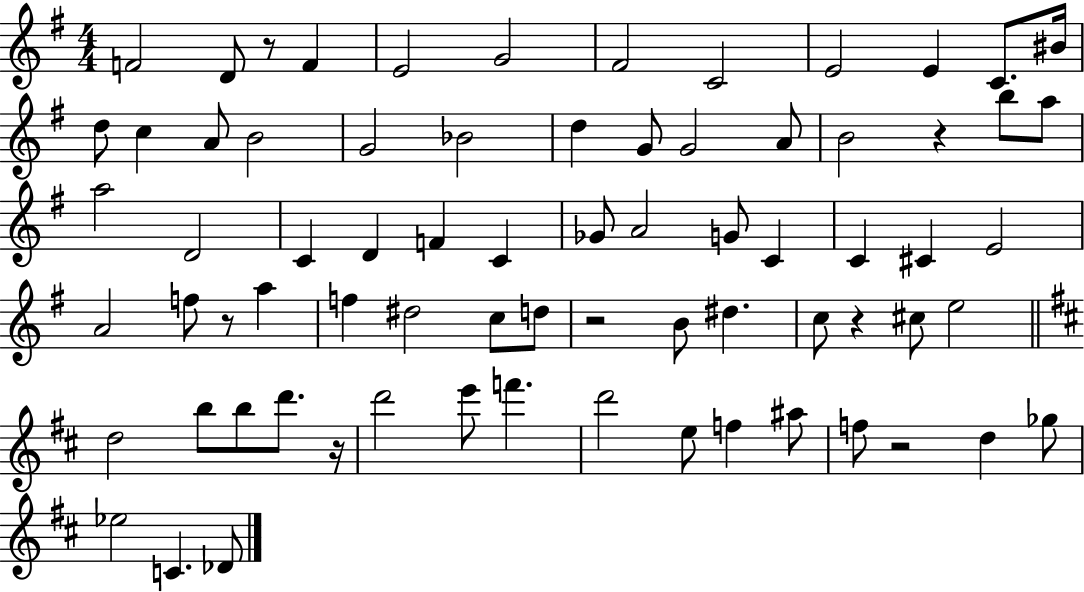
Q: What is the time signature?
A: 4/4